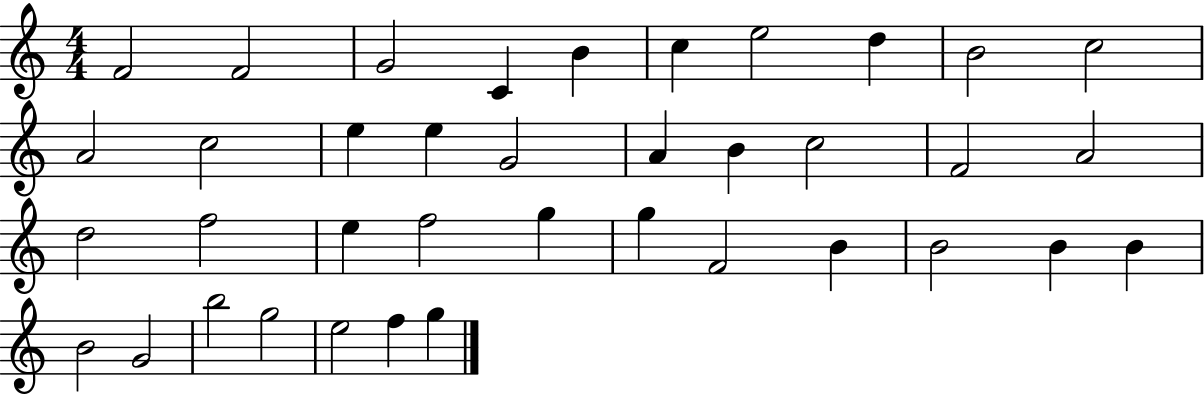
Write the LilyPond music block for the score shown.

{
  \clef treble
  \numericTimeSignature
  \time 4/4
  \key c \major
  f'2 f'2 | g'2 c'4 b'4 | c''4 e''2 d''4 | b'2 c''2 | \break a'2 c''2 | e''4 e''4 g'2 | a'4 b'4 c''2 | f'2 a'2 | \break d''2 f''2 | e''4 f''2 g''4 | g''4 f'2 b'4 | b'2 b'4 b'4 | \break b'2 g'2 | b''2 g''2 | e''2 f''4 g''4 | \bar "|."
}